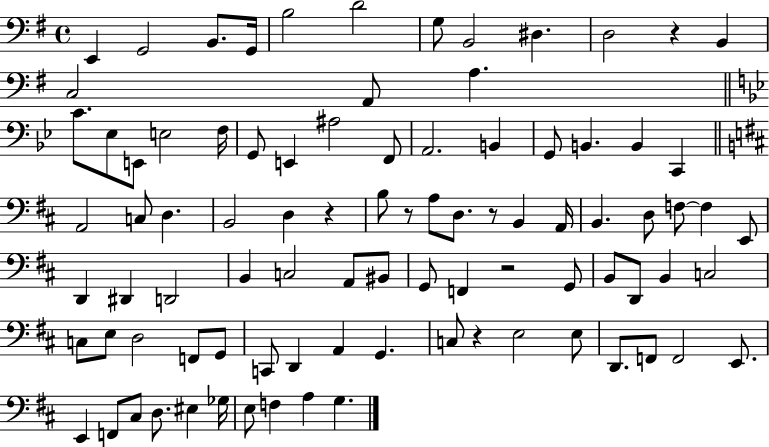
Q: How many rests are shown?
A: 6